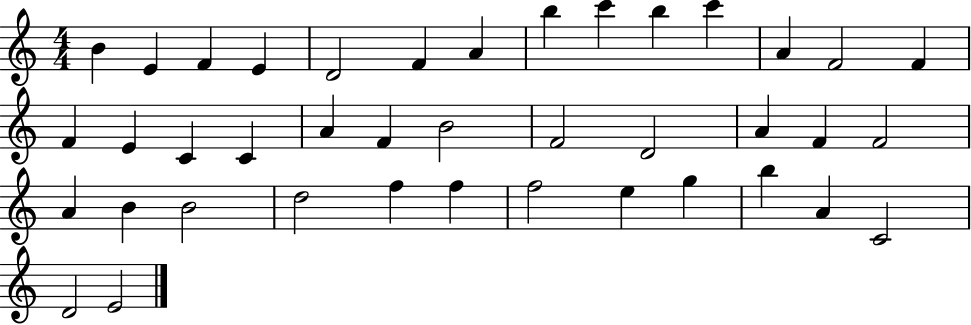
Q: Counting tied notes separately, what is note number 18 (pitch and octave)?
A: C4